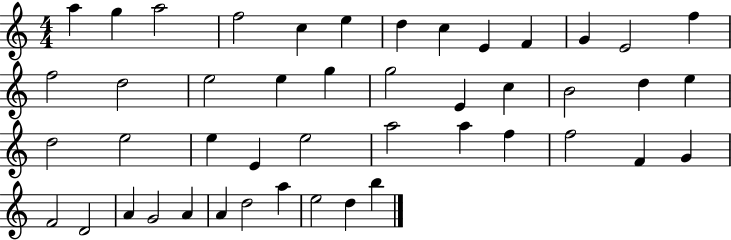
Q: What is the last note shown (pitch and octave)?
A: B5